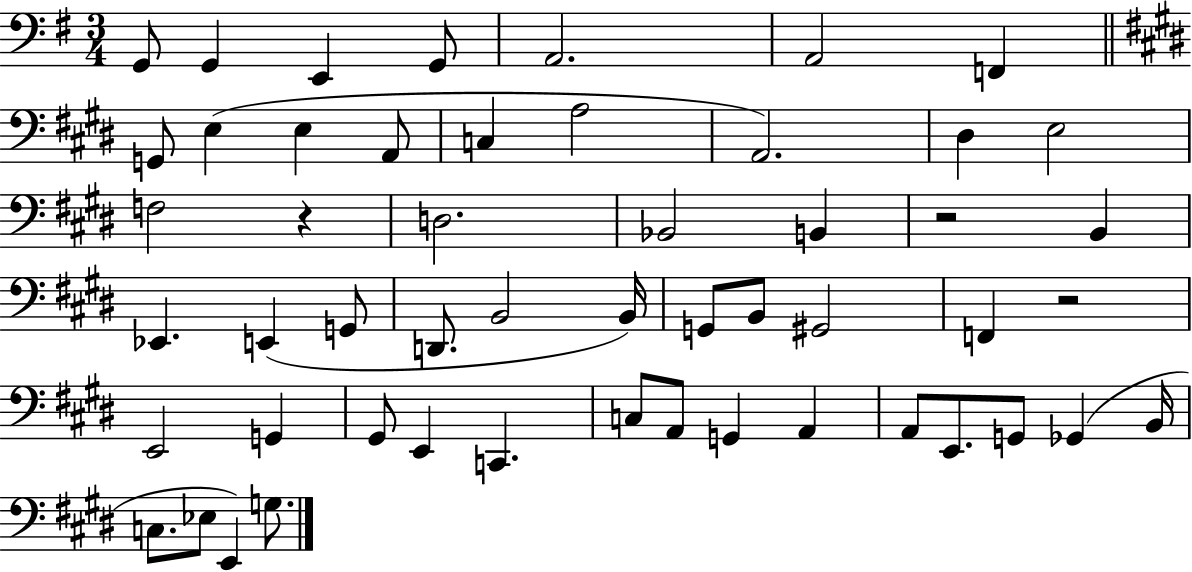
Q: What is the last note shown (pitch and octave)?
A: G3